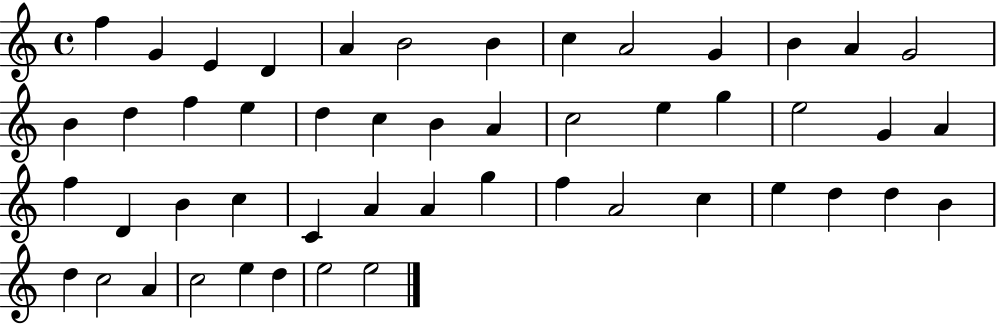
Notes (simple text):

F5/q G4/q E4/q D4/q A4/q B4/h B4/q C5/q A4/h G4/q B4/q A4/q G4/h B4/q D5/q F5/q E5/q D5/q C5/q B4/q A4/q C5/h E5/q G5/q E5/h G4/q A4/q F5/q D4/q B4/q C5/q C4/q A4/q A4/q G5/q F5/q A4/h C5/q E5/q D5/q D5/q B4/q D5/q C5/h A4/q C5/h E5/q D5/q E5/h E5/h